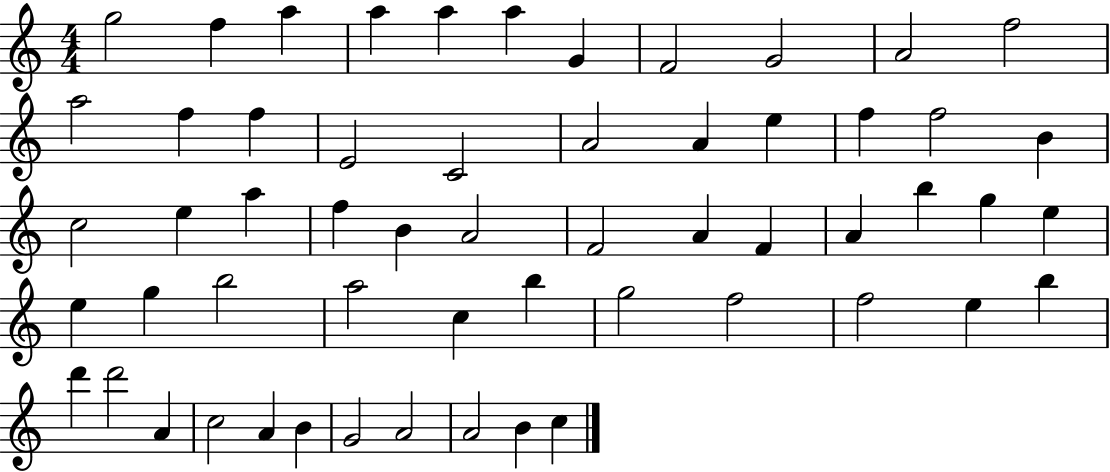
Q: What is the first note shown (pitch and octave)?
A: G5